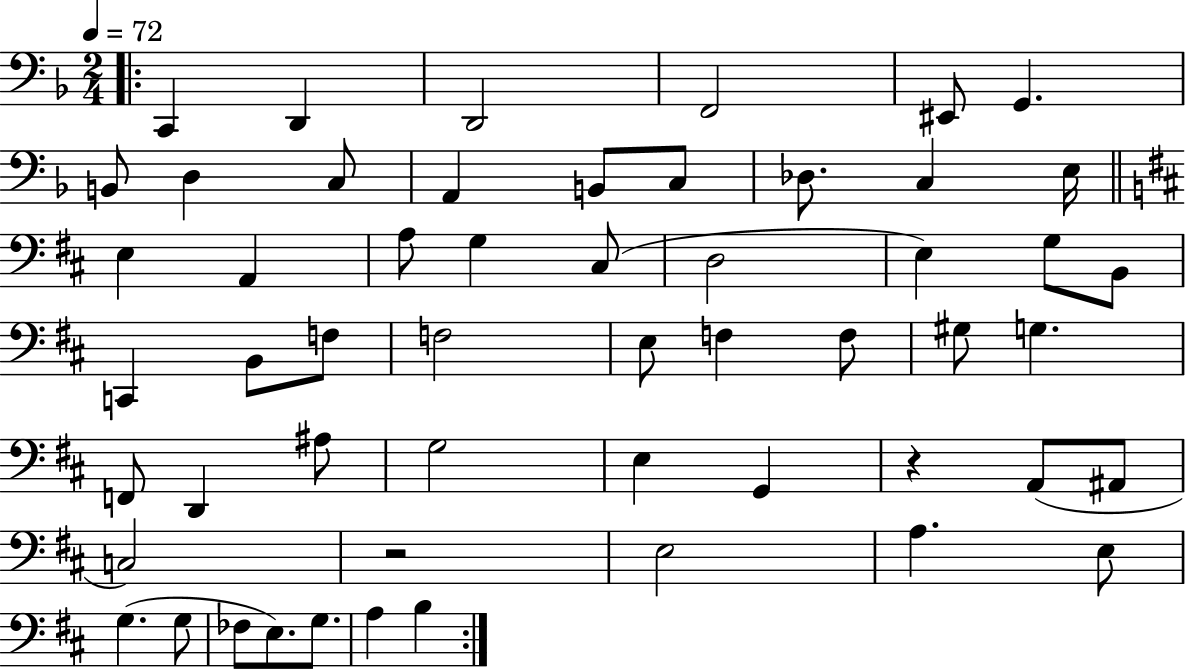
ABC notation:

X:1
T:
M:2/4
L:1/8
Q:1/4=72
K:F clef=bass
|: C,,2 D,,2 | D,,4 | F,,4 | ^E,, G,,3 |
=B,, D,2 C, | A,,2 =B,, C, | _D,3/2 C,2 E,/2 ||
K:D clef=bass
E,2 A,,2 | A, G,2 (C, | D,4 | E,2) G, B,, |
=C,,2 B,, =F, | =F,4 | E, =F,2 =F, | ^G, =G,3 |
=F,, D,,2 ^A, | G,4 | E,2 G,,2 | z2 (A,, ^A,, |
=C,4) | z4 | E,4 | A,3 E, |
(G,3 G, | _F, E,3/2) G,3/2 | A,2 B,2 :|